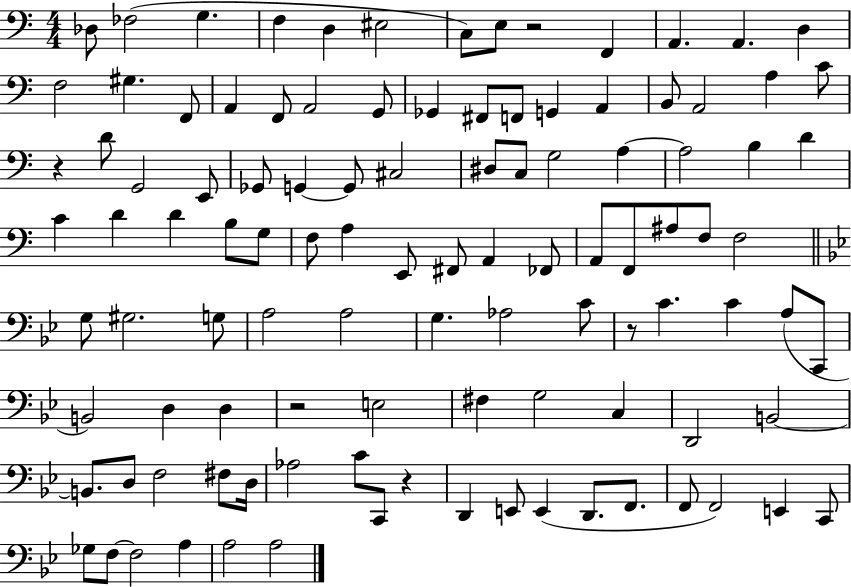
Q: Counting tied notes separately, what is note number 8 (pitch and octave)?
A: E3